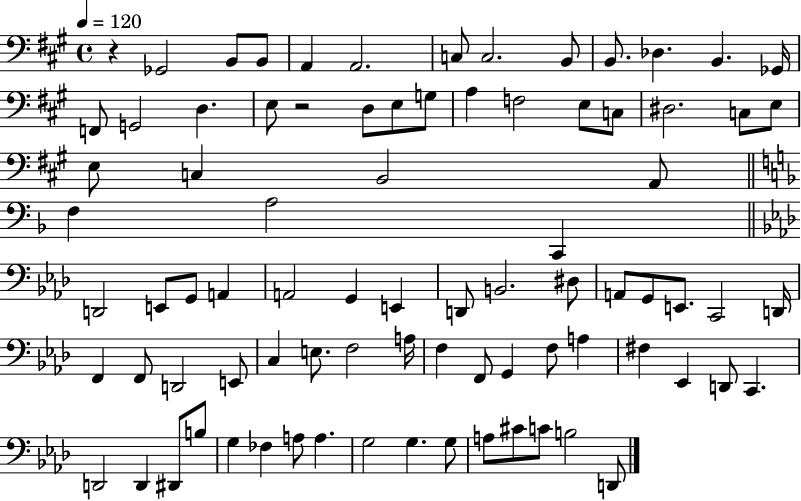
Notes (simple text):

R/q Gb2/h B2/e B2/e A2/q A2/h. C3/e C3/h. B2/e B2/e. Db3/q. B2/q. Gb2/s F2/e G2/h D3/q. E3/e R/h D3/e E3/e G3/e A3/q F3/h E3/e C3/e D#3/h. C3/e E3/e E3/e C3/q B2/h A2/e F3/q A3/h C2/q D2/h E2/e G2/e A2/q A2/h G2/q E2/q D2/e B2/h. D#3/e A2/e G2/e E2/e. C2/h D2/s F2/q F2/e D2/h E2/e C3/q E3/e. F3/h A3/s F3/q F2/e G2/q F3/e A3/q F#3/q Eb2/q D2/e C2/q. D2/h D2/q D#2/e B3/e G3/q Fb3/q A3/e A3/q. G3/h G3/q. G3/e A3/e C#4/e C4/e B3/h D2/e